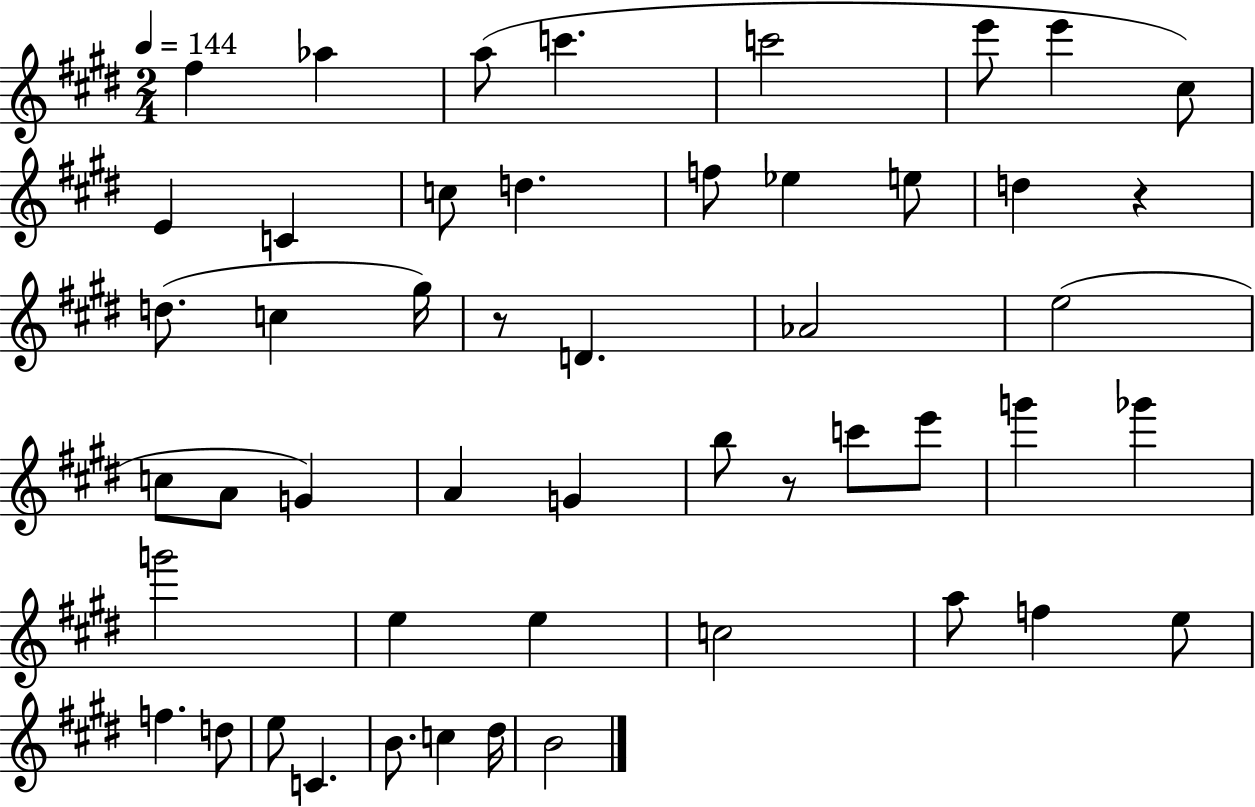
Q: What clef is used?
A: treble